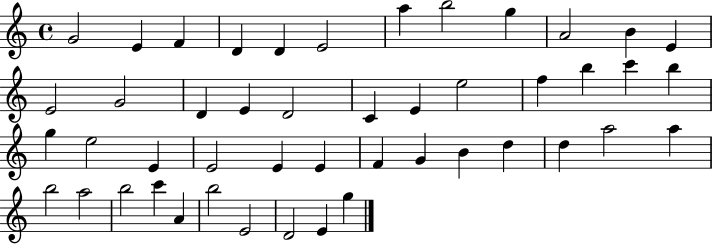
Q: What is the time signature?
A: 4/4